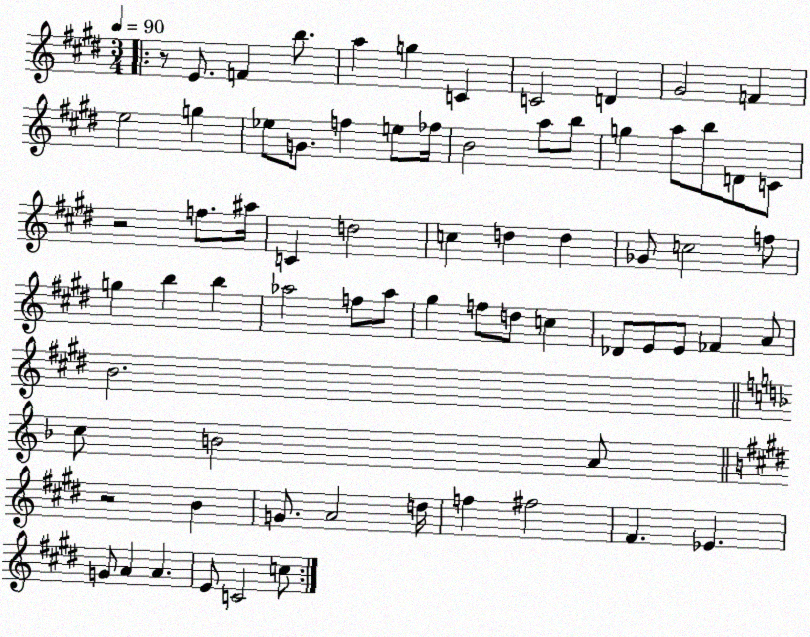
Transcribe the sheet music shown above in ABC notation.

X:1
T:
M:3/4
L:1/8
Q:1/4=90
K:E
|: z E3/2 =F2 b3/2 | a2 =g2 =C2 | =C4 =D2 | G4 =F2 |
e4 =g2 | _e =G3/2 =f2 =e _f/2 | B4 a b | =g2 a b =D =C |
z4 =f3/2 ^a/2 | =C2 =d4 | =c2 =d2 =d2 | _G =c4 =f |
=g2 b2 b2 | _a4 =f _a | g2 =f =d =c2 | _D E E _F2 A |
B6 ||
K:F
c =B4 A ||
K:E
z4 B2 | =G3/2 A4 =d/2 | =f2 ^f4 | F3 _E3 |
=G A2 A3 | E =C4 =c :|